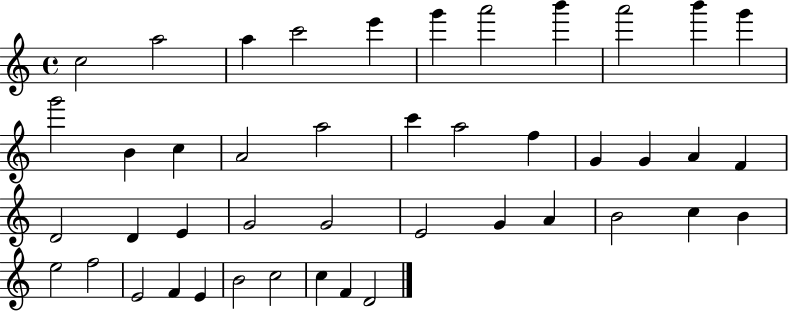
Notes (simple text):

C5/h A5/h A5/q C6/h E6/q G6/q A6/h B6/q A6/h B6/q G6/q G6/h B4/q C5/q A4/h A5/h C6/q A5/h F5/q G4/q G4/q A4/q F4/q D4/h D4/q E4/q G4/h G4/h E4/h G4/q A4/q B4/h C5/q B4/q E5/h F5/h E4/h F4/q E4/q B4/h C5/h C5/q F4/q D4/h